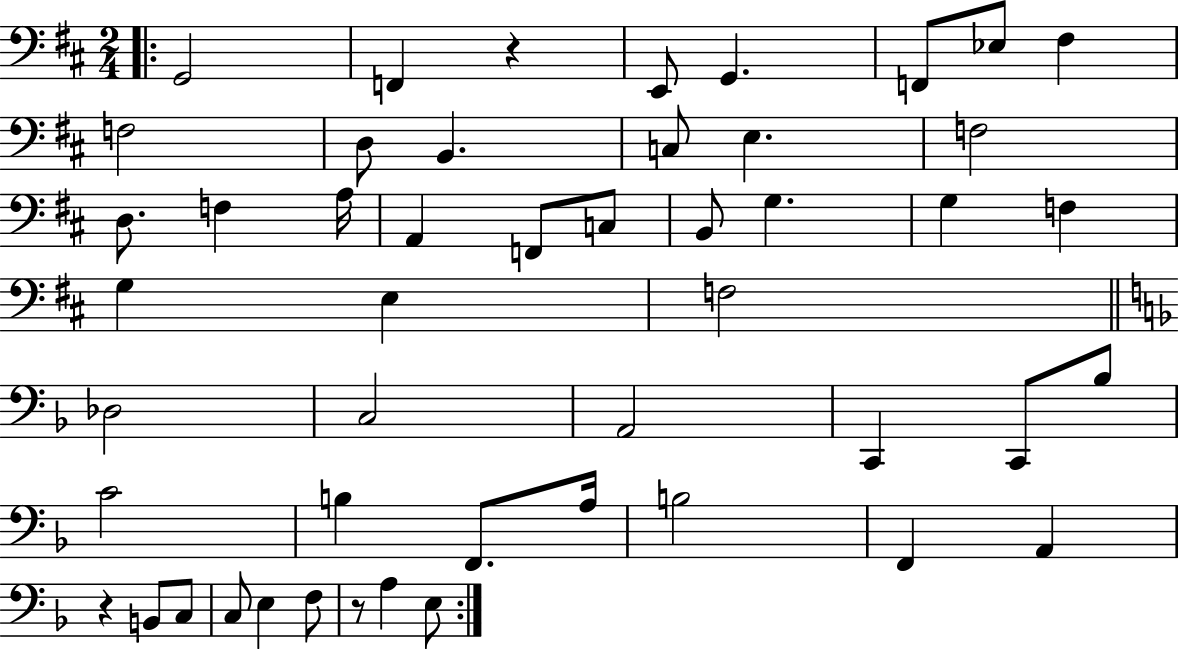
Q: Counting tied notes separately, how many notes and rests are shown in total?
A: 49